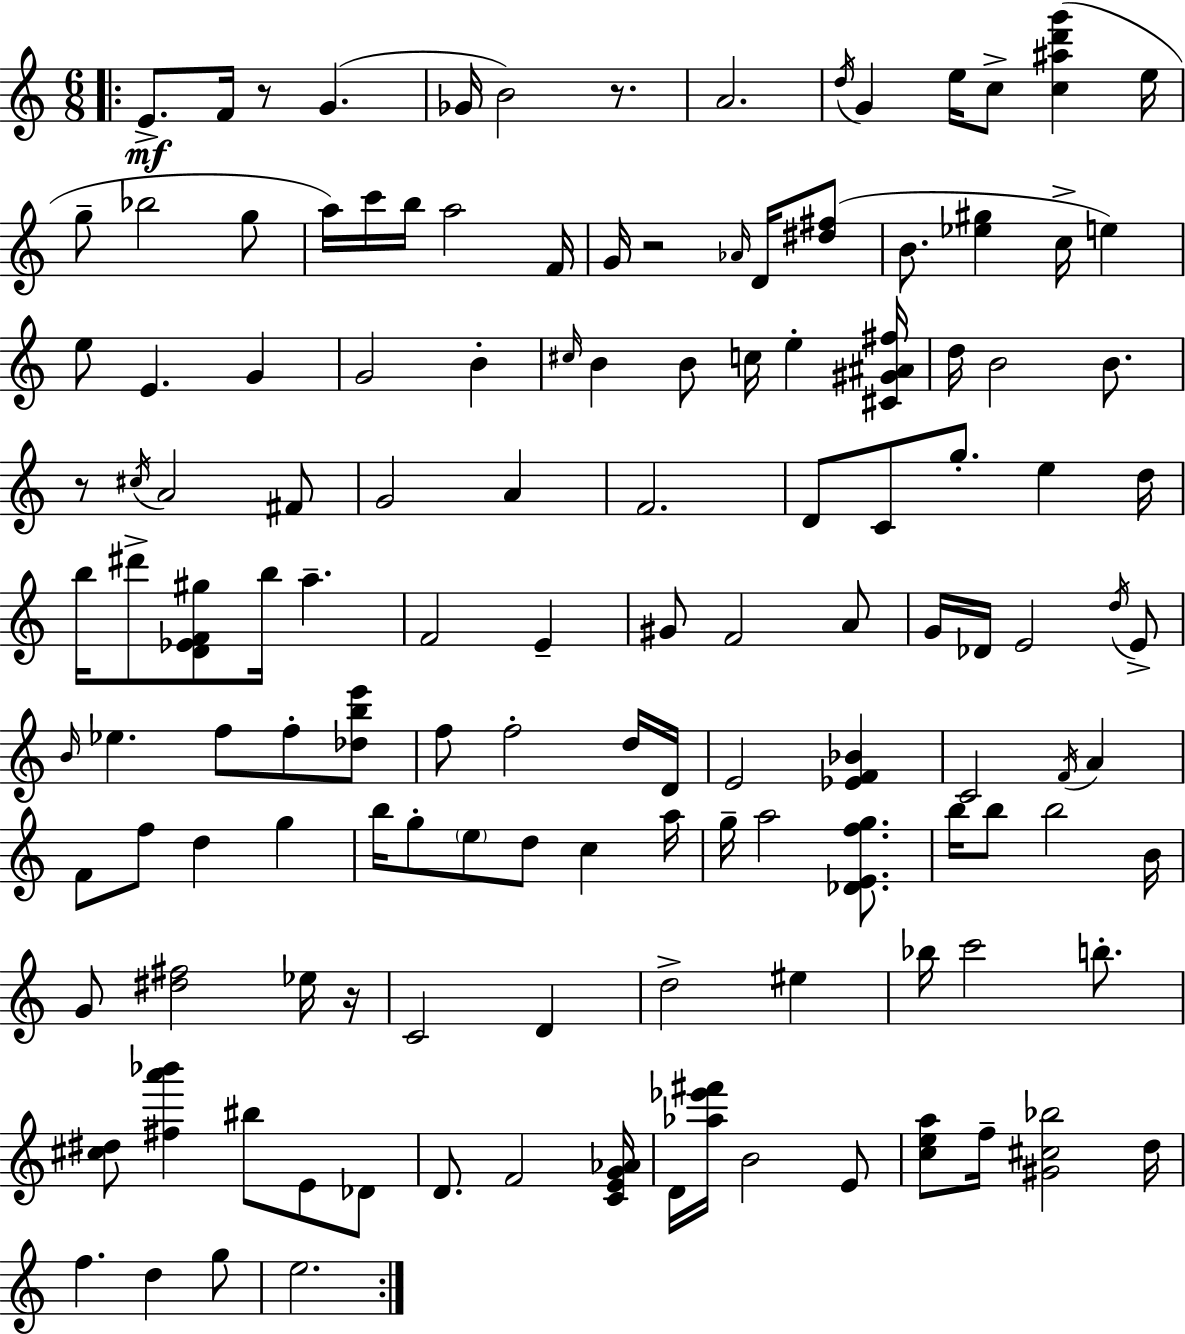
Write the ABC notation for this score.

X:1
T:
M:6/8
L:1/8
K:Am
|: !mf!!accent!E3/2 F/2 z (G3 | _G/2 B4) z3/2 | A6 | {/d/2} G2 e/2 !accent!c ([c^ad'g']2 e/2 |
!tenuto!g _b4 g | a/2) c'/2 b/2 a4 F/2 | G/2 z4 {_A/2} D/2 ([^d^f] | B3/2 [_e^g]2 !accent!c/2 =e2) |
e E3 G2 | G4 .B2 | {^c/2} B2 B =c/2 .e2 [^C^G^A^f]/2 | d/2 B4 B3/2 |
z {/^c/2} A4 ^F | G4 A2 | F6 | D C .g3/2 e2 d/2 |
b/2 !accent!^d' [=D_EF^g] b/2 !tenuto!a3 | F4 !tenuto!E2 | ^G F4 A | G/2 _D/2 E4 {/=d/2} !accent!E |
{B/2} _e3 f .f [_db=e'] | f .f4 d/2 D/2 | E4 [_EF_B]2 | C4 {/F/2} A2 |
F f d2 g2 | b/2 .g e d c2 a/2 | !tenuto!g/2 a4 [_DEfg]3/2 | b/2 b b4 B/2 |
G [^d^f]4 _e/2 z/2 | C4 D2 | !accent!d4 ^e2 | _b/2 c'4 .=b3/2 |
[^c^d] [^fa'_b']2 ^b E _D | D3/2 F4 [CEG_A]/2 | D/2 [_a_e'^f']/2 B4 =E | [cea] !tenuto!f/2 [^G^c_b]4 d/2 |
f3 d2 g | e6 :|